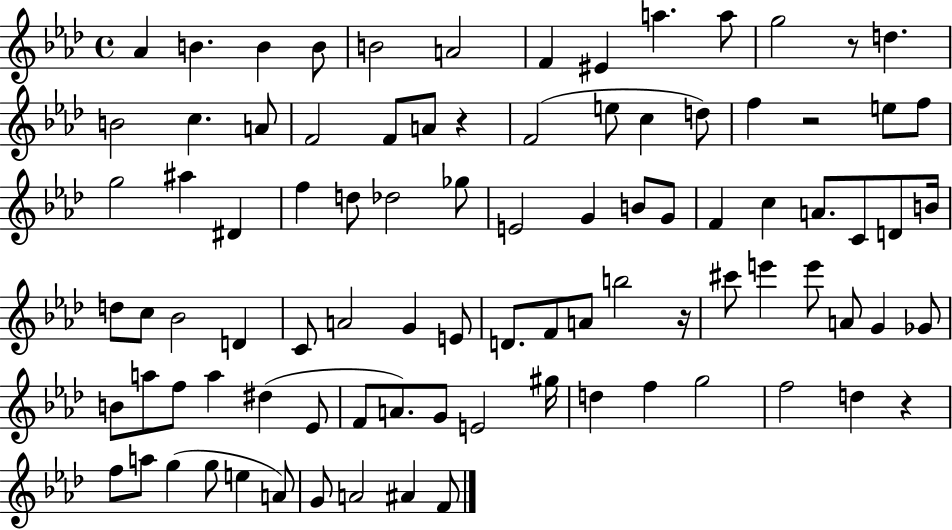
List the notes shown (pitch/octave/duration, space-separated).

Ab4/q B4/q. B4/q B4/e B4/h A4/h F4/q E#4/q A5/q. A5/e G5/h R/e D5/q. B4/h C5/q. A4/e F4/h F4/e A4/e R/q F4/h E5/e C5/q D5/e F5/q R/h E5/e F5/e G5/h A#5/q D#4/q F5/q D5/e Db5/h Gb5/e E4/h G4/q B4/e G4/e F4/q C5/q A4/e. C4/e D4/e B4/s D5/e C5/e Bb4/h D4/q C4/e A4/h G4/q E4/e D4/e. F4/e A4/e B5/h R/s C#6/e E6/q E6/e A4/e G4/q Gb4/e B4/e A5/e F5/e A5/q D#5/q Eb4/e F4/e A4/e. G4/e E4/h G#5/s D5/q F5/q G5/h F5/h D5/q R/q F5/e A5/e G5/q G5/e E5/q A4/e G4/e A4/h A#4/q F4/e